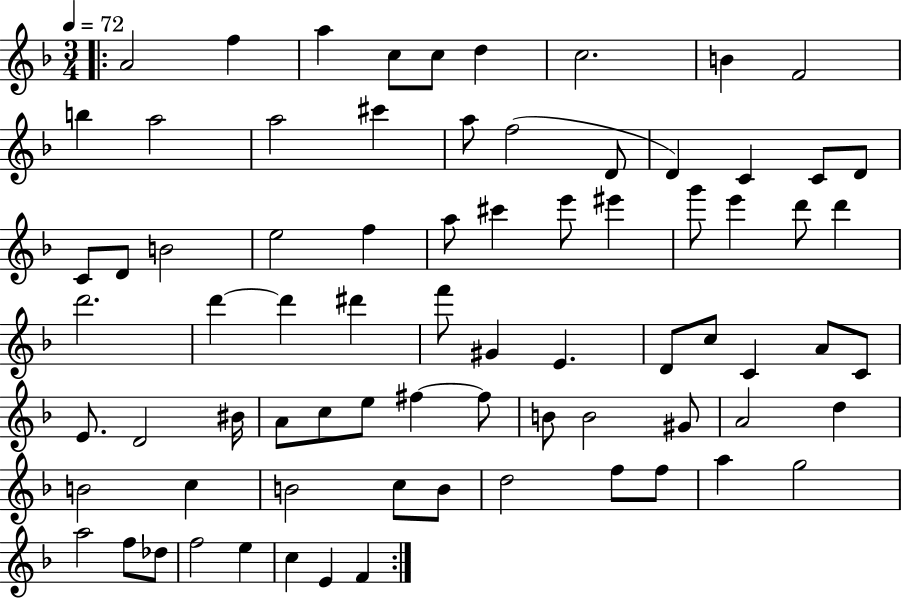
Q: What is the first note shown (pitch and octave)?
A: A4